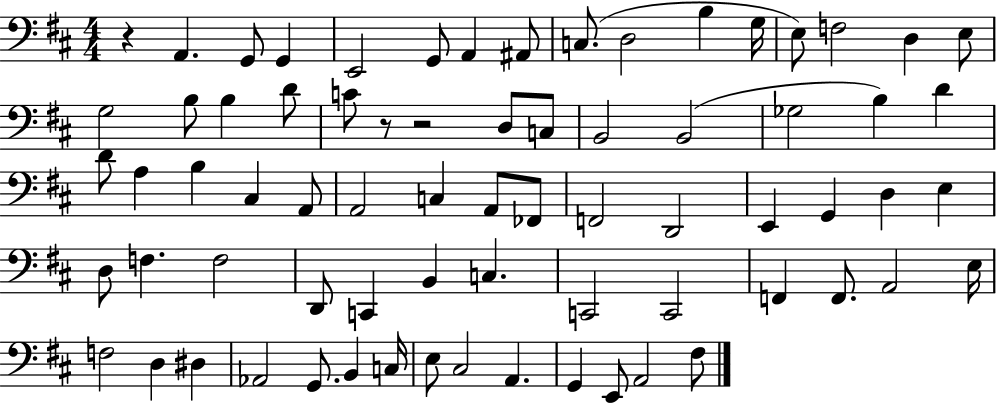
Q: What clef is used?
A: bass